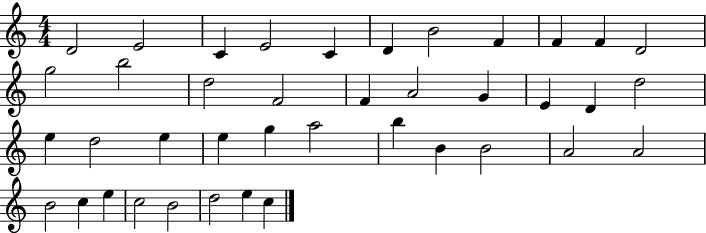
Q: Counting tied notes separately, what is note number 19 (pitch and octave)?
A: E4